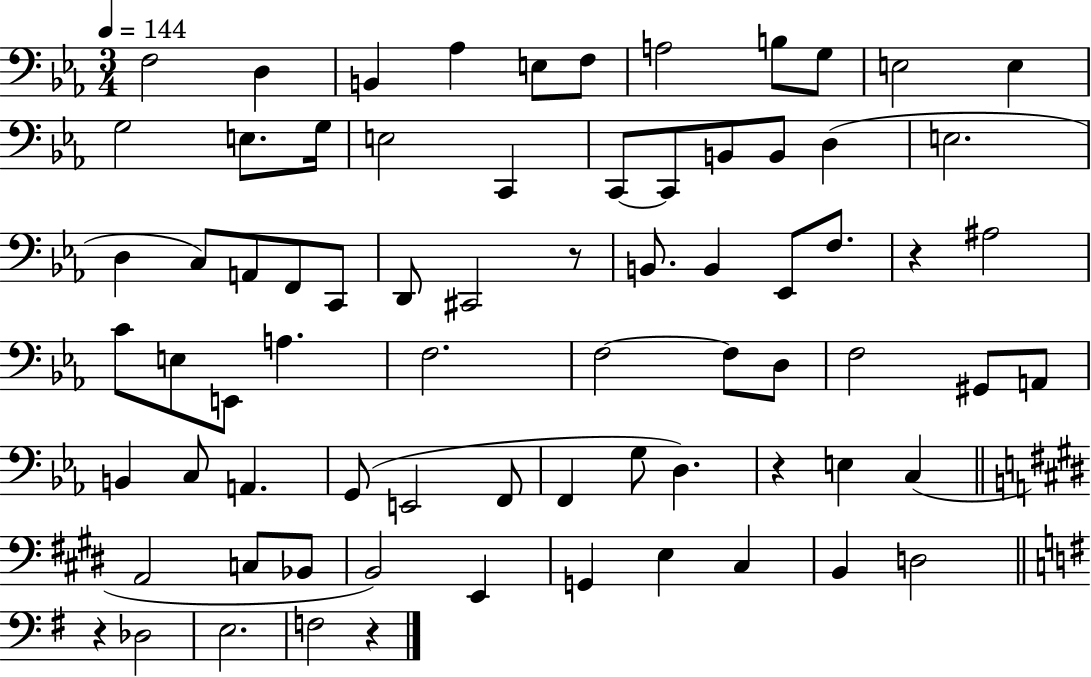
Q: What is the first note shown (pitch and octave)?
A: F3